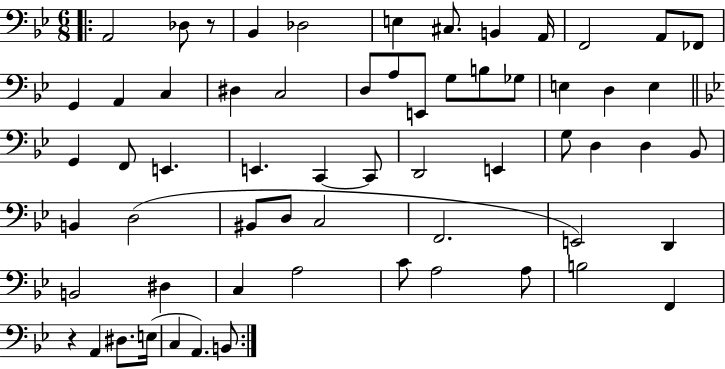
{
  \clef bass
  \numericTimeSignature
  \time 6/8
  \key bes \major
  \repeat volta 2 { \bar ".|:" a,2 des8 r8 | bes,4 des2 | e4 cis8. b,4 a,16 | f,2 a,8 fes,8 | \break g,4 a,4 c4 | dis4 c2 | d8 a8 e,8 g8 b8 ges8 | e4 d4 e4 | \break \bar "||" \break \key bes \major g,4 f,8 e,4. | e,4. c,4~ c,8 | d,2 e,4 | g8 d4 d4 bes,8 | \break b,4 d2( | bis,8 d8 c2 | f,2. | e,2) d,4 | \break b,2 dis4 | c4 a2 | c'8 a2 a8 | b2 f,4 | \break r4 a,4 dis8. e16( | c4 a,4.) b,8 | }
}